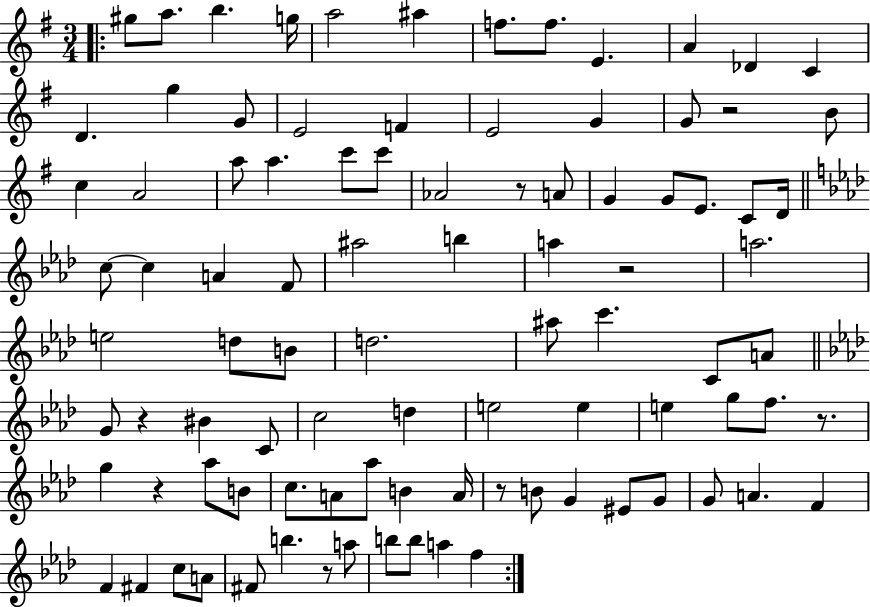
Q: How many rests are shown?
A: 8